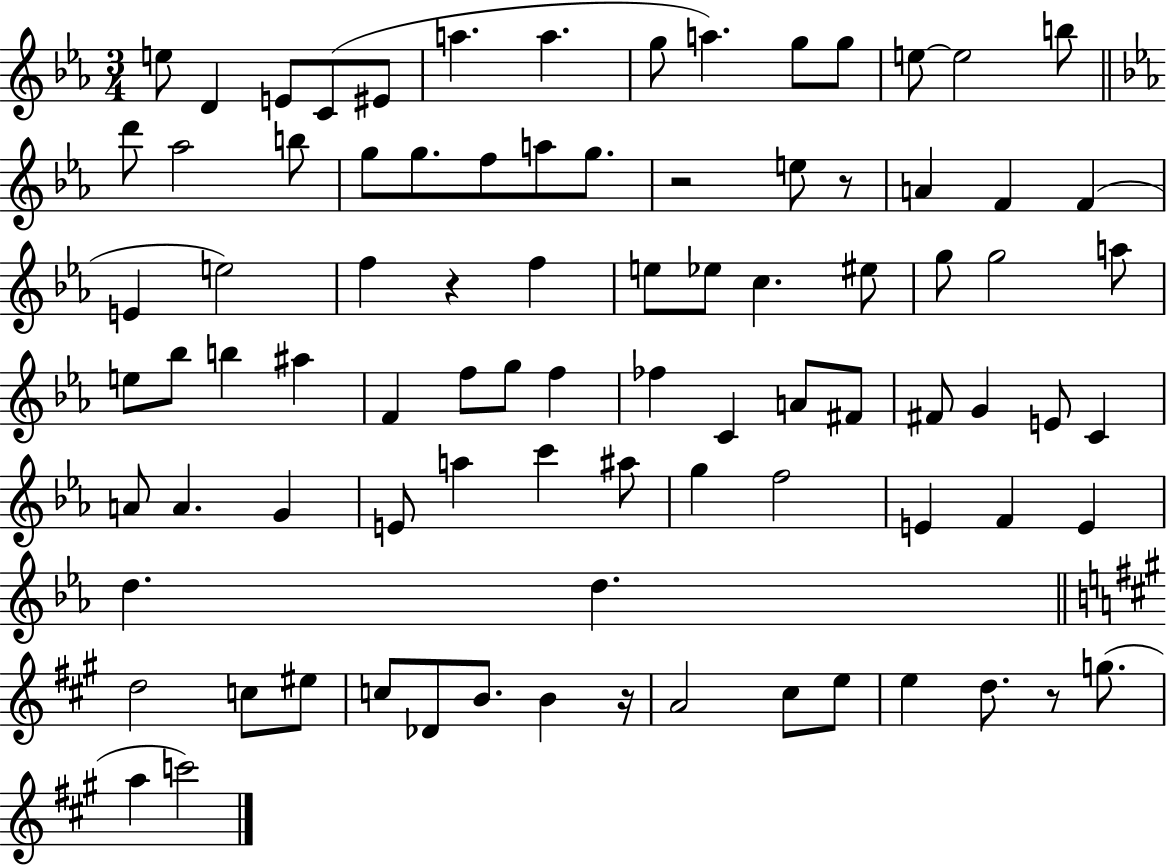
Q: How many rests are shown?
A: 5